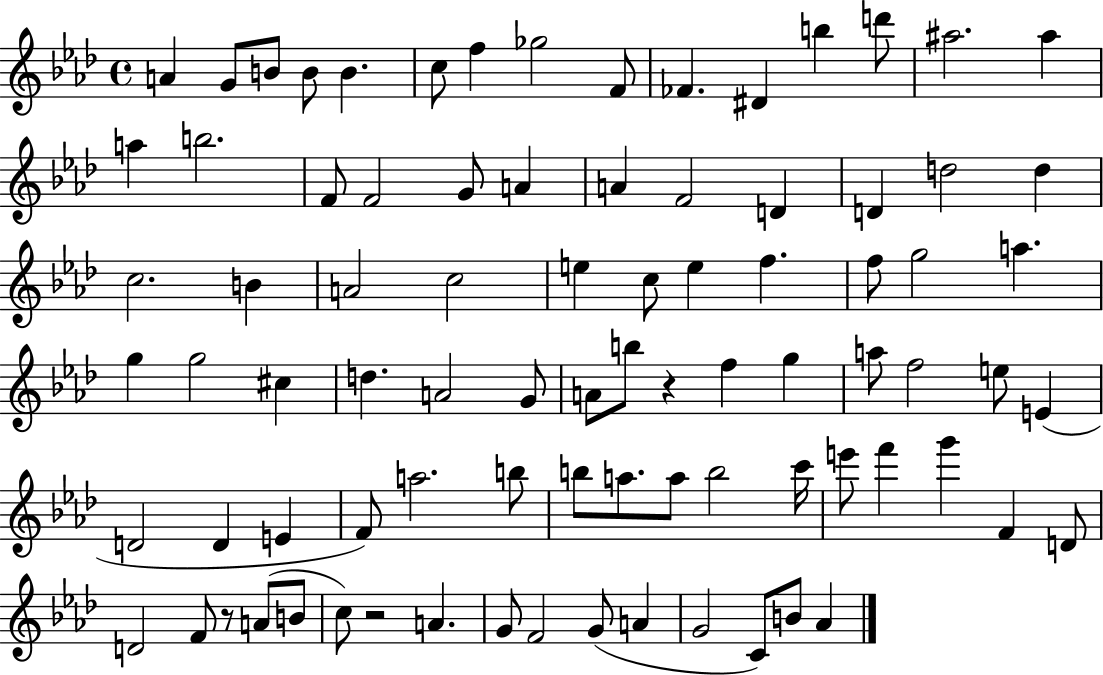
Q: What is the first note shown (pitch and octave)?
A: A4